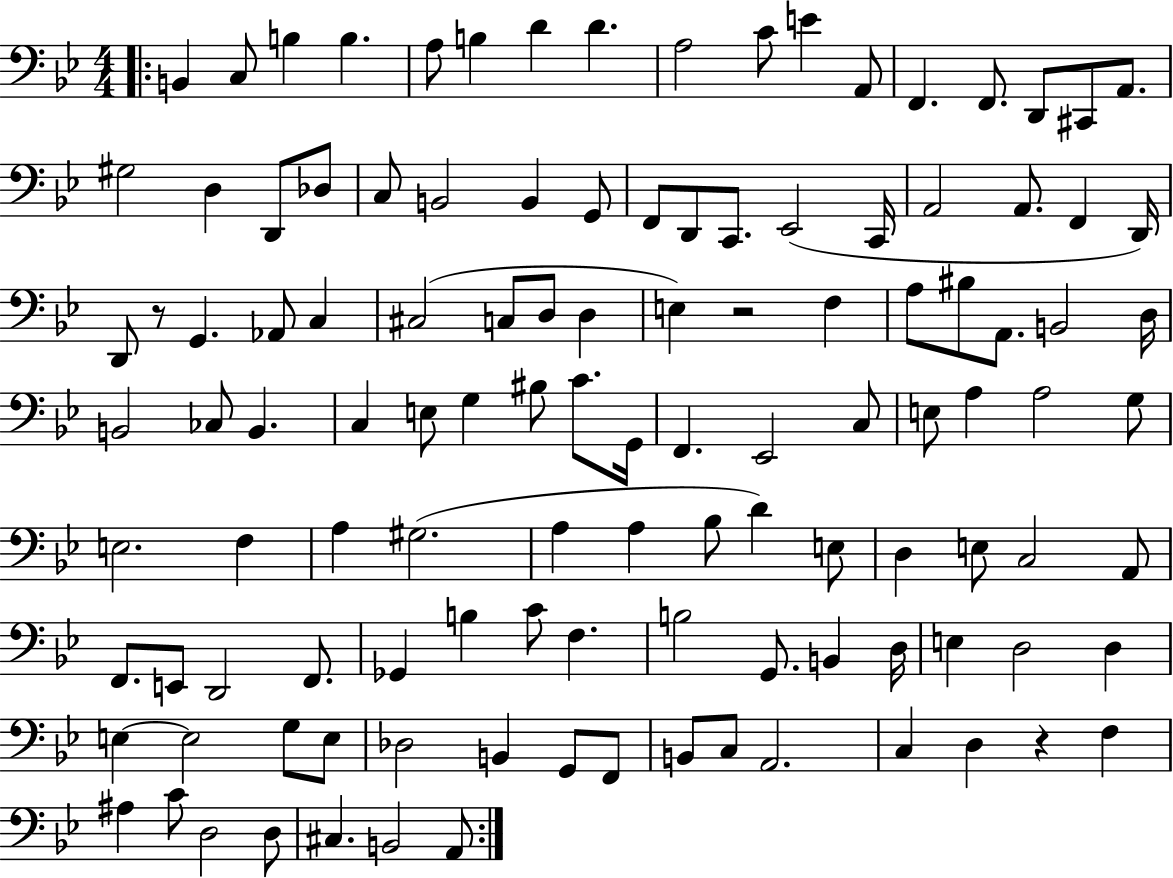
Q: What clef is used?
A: bass